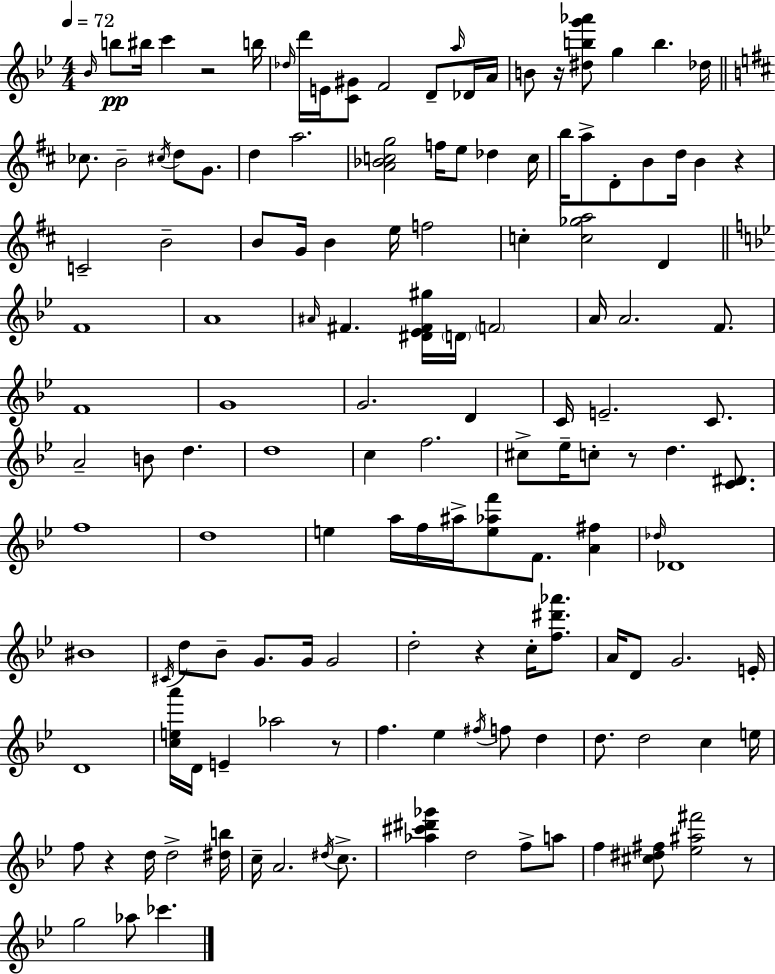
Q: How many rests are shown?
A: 8